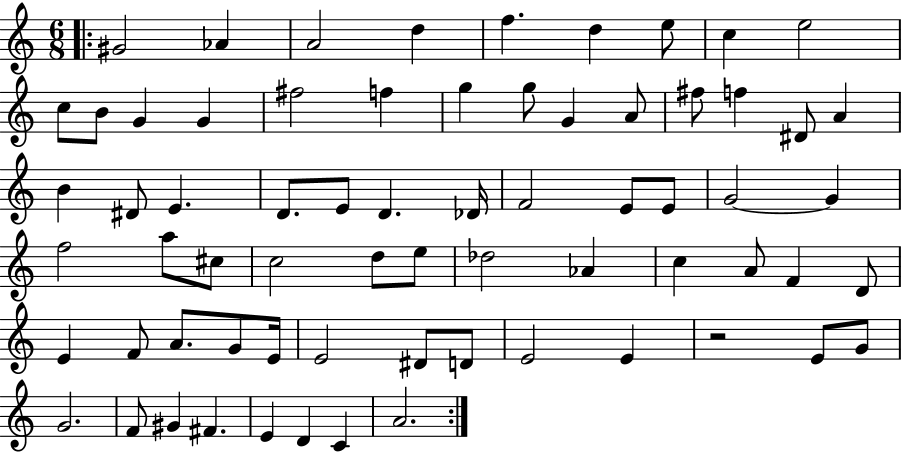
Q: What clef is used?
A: treble